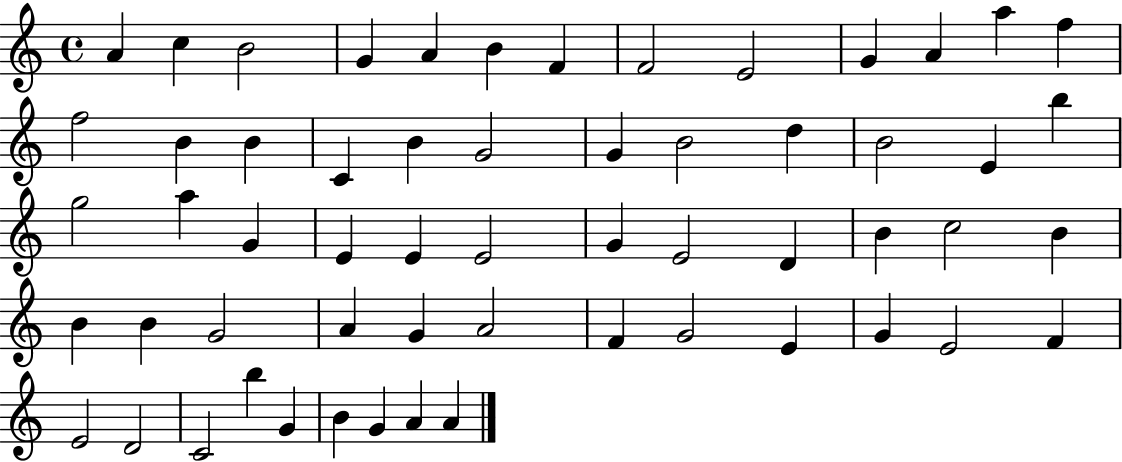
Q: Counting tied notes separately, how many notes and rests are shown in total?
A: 58